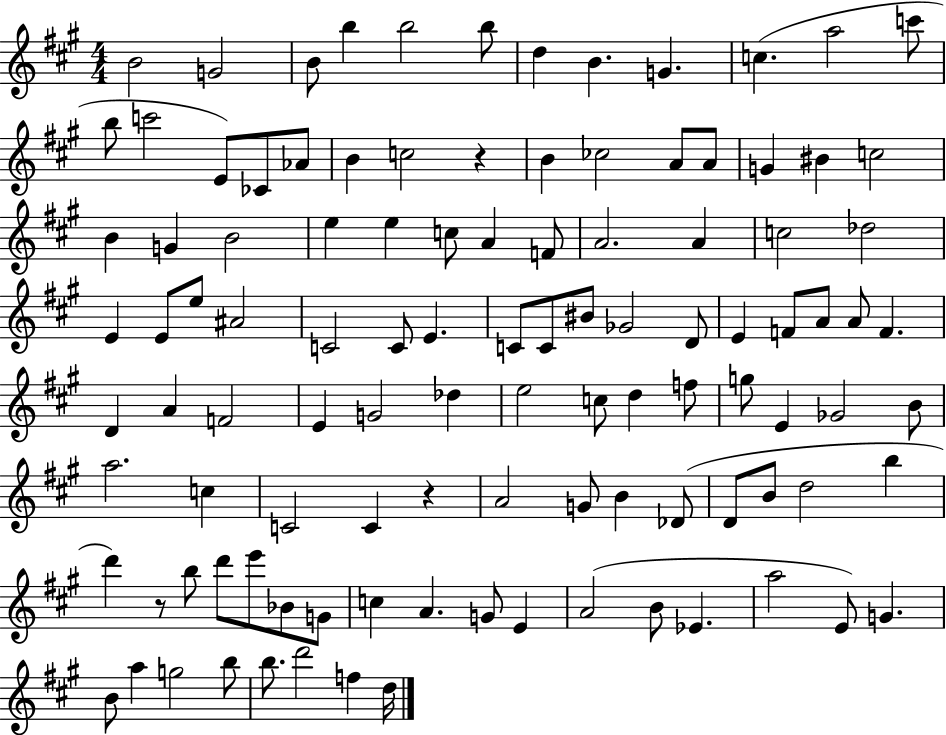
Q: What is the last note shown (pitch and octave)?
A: D5